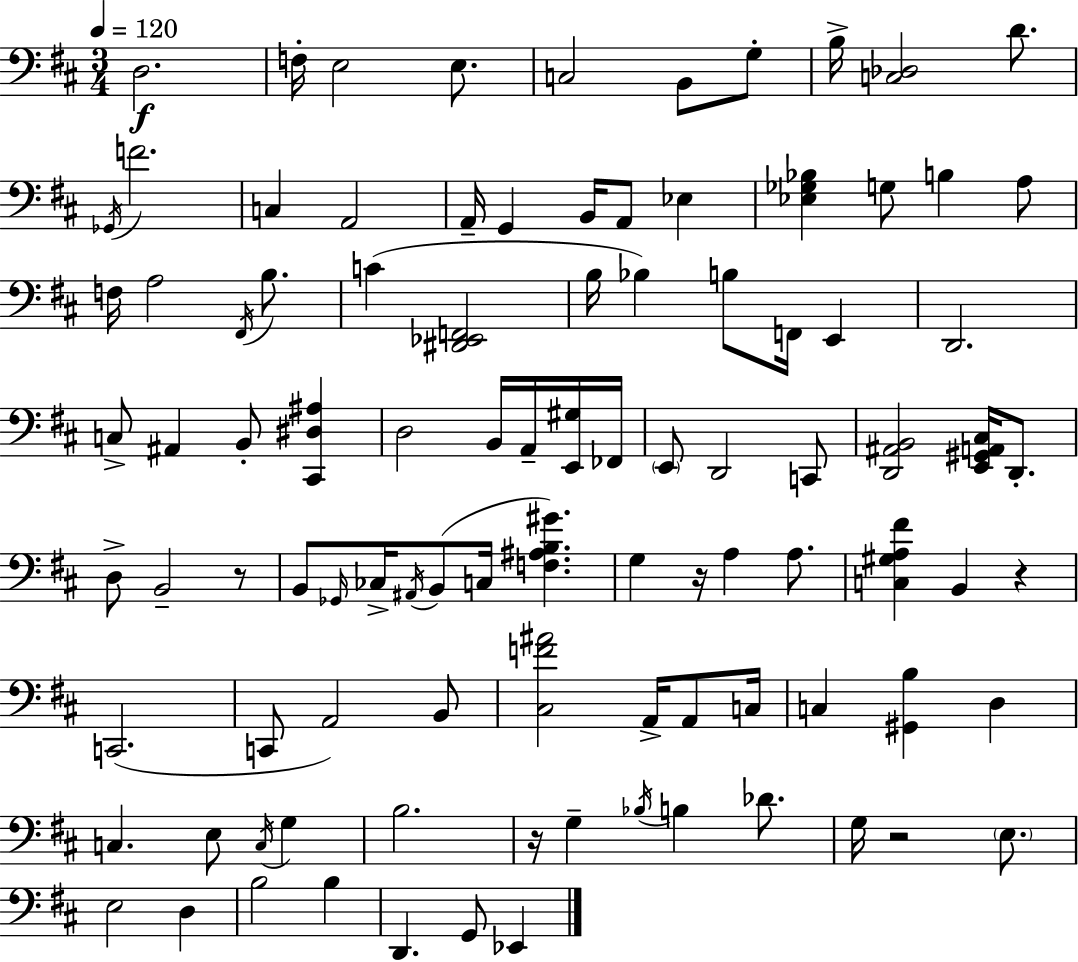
{
  \clef bass
  \numericTimeSignature
  \time 3/4
  \key d \major
  \tempo 4 = 120
  d2.\f | f16-. e2 e8. | c2 b,8 g8-. | b16-> <c des>2 d'8. | \break \acciaccatura { ges,16 } f'2. | c4 a,2 | a,16-- g,4 b,16 a,8 ees4 | <ees ges bes>4 g8 b4 a8 | \break f16 a2 \acciaccatura { fis,16 } b8. | c'4( <dis, ees, f,>2 | b16 bes4) b8 f,16 e,4 | d,2. | \break c8-> ais,4 b,8-. <cis, dis ais>4 | d2 b,16 a,16-- <e, gis>16 fes,16 | \parenthesize e,8 d,2 c,8 | <d, ais, b,>2 <e, gis, a, cis>16 d,8.-. | \break d8-> b,2-- r8 | b,8 \grace { ges,16 } ces16-> \acciaccatura { ais,16 } b,8( c16 <f ais b gis'>4.) | g4 r16 a4 a8. | <c gis a fis'>4 b,4 r4 | \break c,2.( | c,8 a,2) b,8 | <cis f' ais'>2 a,16-> a,8 c16 | c4 <gis, b>4 d4 | \break c4. e8 \acciaccatura { c16 } g4 | b2. | r16 g4-- \acciaccatura { bes16 } b4 des'8. | g16 r2 \parenthesize e8. | \break e2 d4 | b2 b4 | d,4. g,8 ees,4 | \bar "|."
}